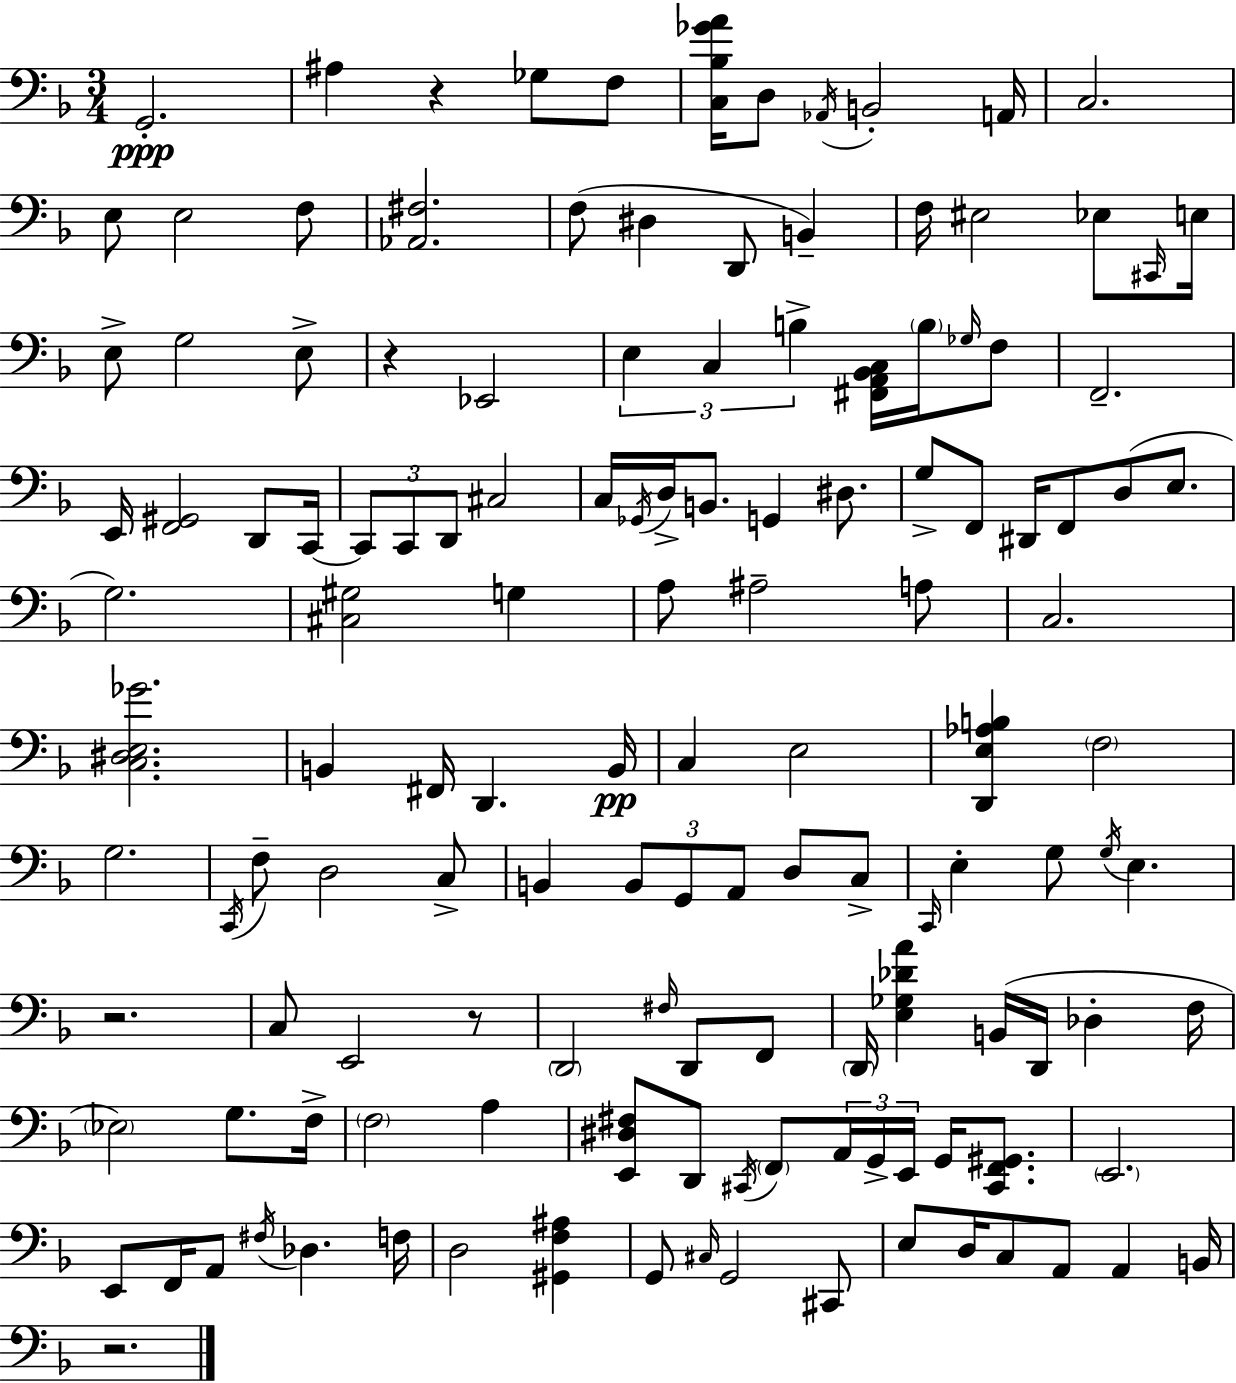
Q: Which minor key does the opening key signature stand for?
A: D minor